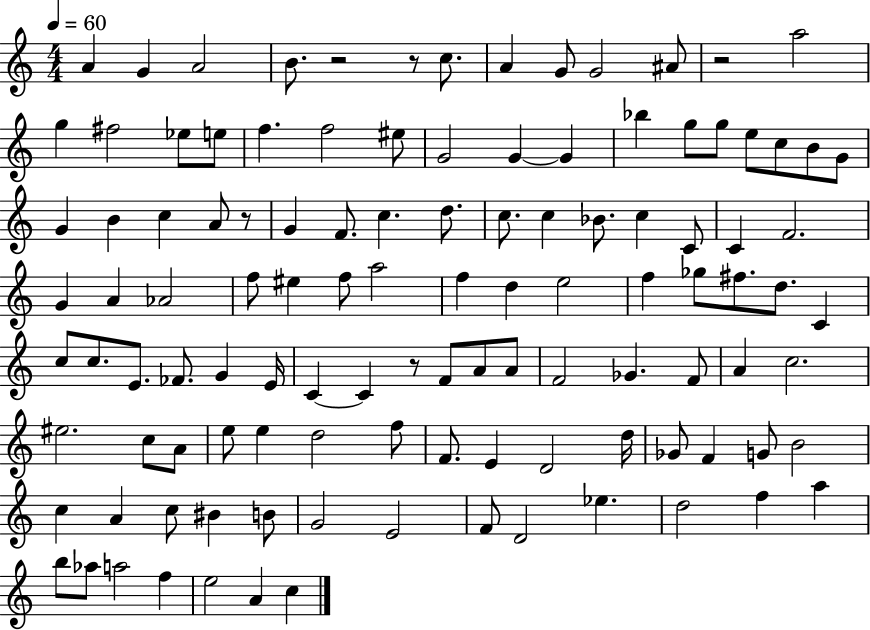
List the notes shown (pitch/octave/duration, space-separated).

A4/q G4/q A4/h B4/e. R/h R/e C5/e. A4/q G4/e G4/h A#4/e R/h A5/h G5/q F#5/h Eb5/e E5/e F5/q. F5/h E#5/e G4/h G4/q G4/q Bb5/q G5/e G5/e E5/e C5/e B4/e G4/e G4/q B4/q C5/q A4/e R/e G4/q F4/e. C5/q. D5/e. C5/e. C5/q Bb4/e. C5/q C4/e C4/q F4/h. G4/q A4/q Ab4/h F5/e E#5/q F5/e A5/h F5/q D5/q E5/h F5/q Gb5/e F#5/e. D5/e. C4/q C5/e C5/e. E4/e. Fb4/e. G4/q E4/s C4/q C4/q R/e F4/e A4/e A4/e F4/h Gb4/q. F4/e A4/q C5/h. E#5/h. C5/e A4/e E5/e E5/q D5/h F5/e F4/e. E4/q D4/h D5/s Gb4/e F4/q G4/e B4/h C5/q A4/q C5/e B#4/q B4/e G4/h E4/h F4/e D4/h Eb5/q. D5/h F5/q A5/q B5/e Ab5/e A5/h F5/q E5/h A4/q C5/q